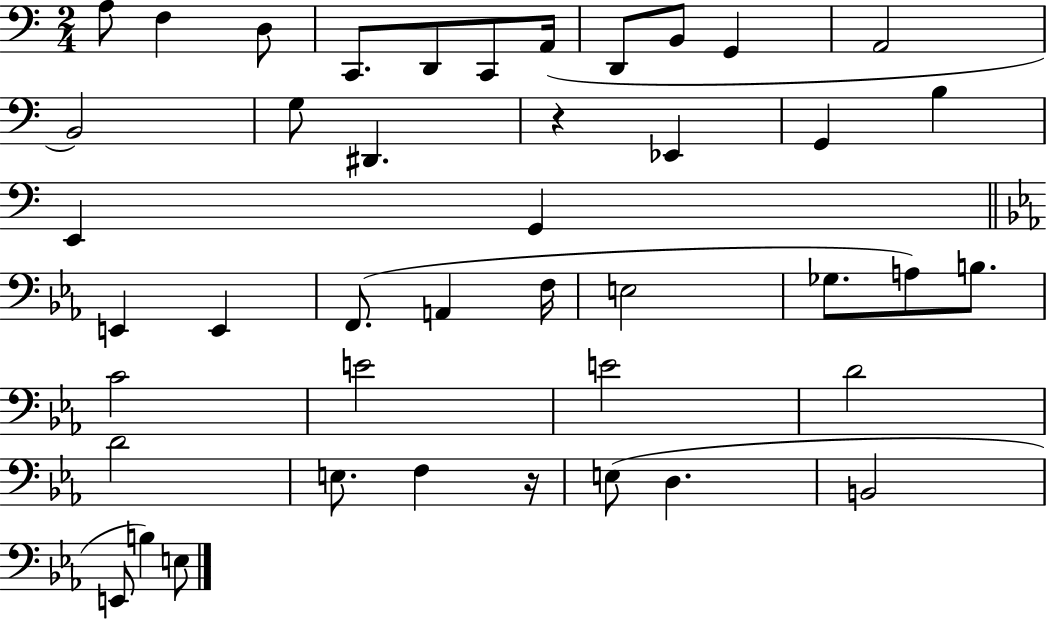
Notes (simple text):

A3/e F3/q D3/e C2/e. D2/e C2/e A2/s D2/e B2/e G2/q A2/h B2/h G3/e D#2/q. R/q Eb2/q G2/q B3/q E2/q G2/q E2/q E2/q F2/e. A2/q F3/s E3/h Gb3/e. A3/e B3/e. C4/h E4/h E4/h D4/h D4/h E3/e. F3/q R/s E3/e D3/q. B2/h E2/e B3/q E3/e